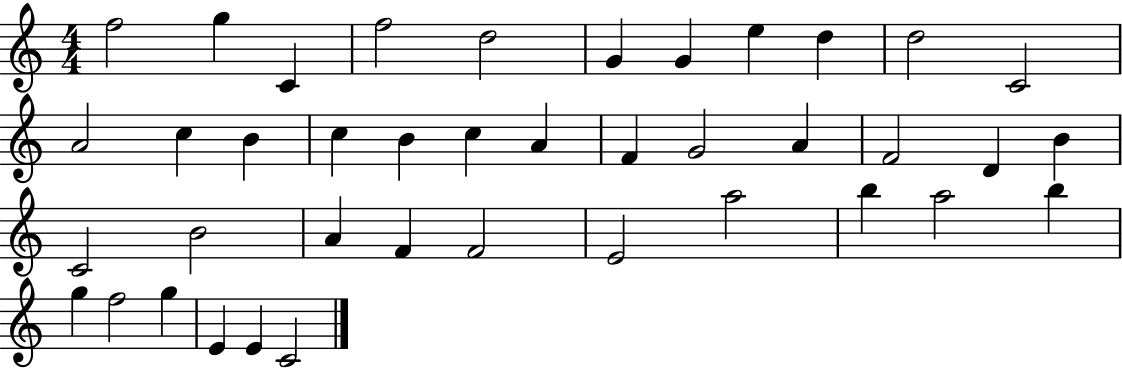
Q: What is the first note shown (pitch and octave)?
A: F5